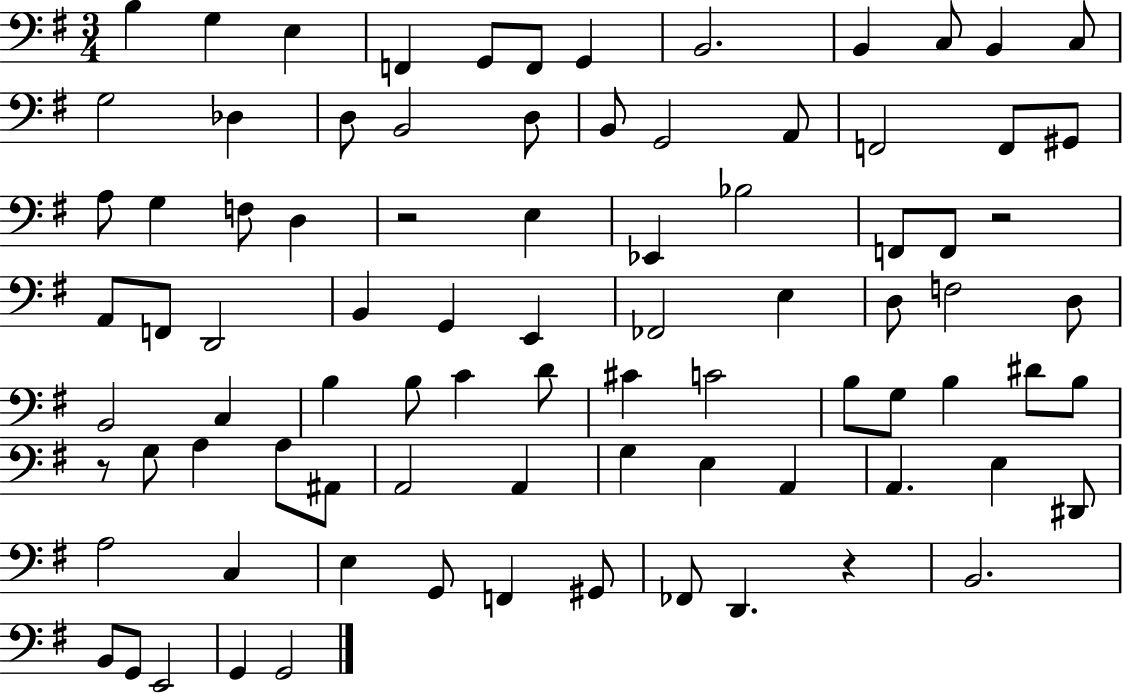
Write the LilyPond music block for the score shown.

{
  \clef bass
  \numericTimeSignature
  \time 3/4
  \key g \major
  b4 g4 e4 | f,4 g,8 f,8 g,4 | b,2. | b,4 c8 b,4 c8 | \break g2 des4 | d8 b,2 d8 | b,8 g,2 a,8 | f,2 f,8 gis,8 | \break a8 g4 f8 d4 | r2 e4 | ees,4 bes2 | f,8 f,8 r2 | \break a,8 f,8 d,2 | b,4 g,4 e,4 | fes,2 e4 | d8 f2 d8 | \break b,2 c4 | b4 b8 c'4 d'8 | cis'4 c'2 | b8 g8 b4 dis'8 b8 | \break r8 g8 a4 a8 ais,8 | a,2 a,4 | g4 e4 a,4 | a,4. e4 dis,8 | \break a2 c4 | e4 g,8 f,4 gis,8 | fes,8 d,4. r4 | b,2. | \break b,8 g,8 e,2 | g,4 g,2 | \bar "|."
}